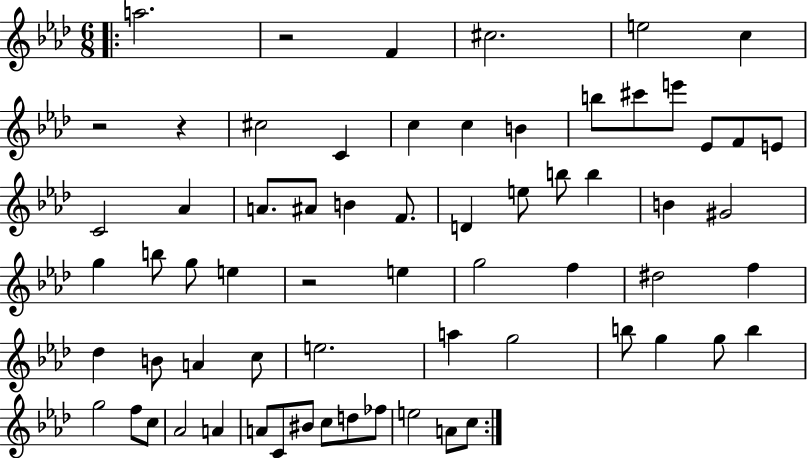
{
  \clef treble
  \numericTimeSignature
  \time 6/8
  \key aes \major
  \repeat volta 2 { \bar ".|:" a''2. | r2 f'4 | cis''2. | e''2 c''4 | \break r2 r4 | cis''2 c'4 | c''4 c''4 b'4 | b''8 cis'''8 e'''8 ees'8 f'8 e'8 | \break c'2 aes'4 | a'8. ais'8 b'4 f'8. | d'4 e''8 b''8 b''4 | b'4 gis'2 | \break g''4 b''8 g''8 e''4 | r2 e''4 | g''2 f''4 | dis''2 f''4 | \break des''4 b'8 a'4 c''8 | e''2. | a''4 g''2 | b''8 g''4 g''8 b''4 | \break g''2 f''8 c''8 | aes'2 a'4 | a'8 c'8 bis'8 c''8 d''8 fes''8 | e''2 a'8 c''8 | \break }
}